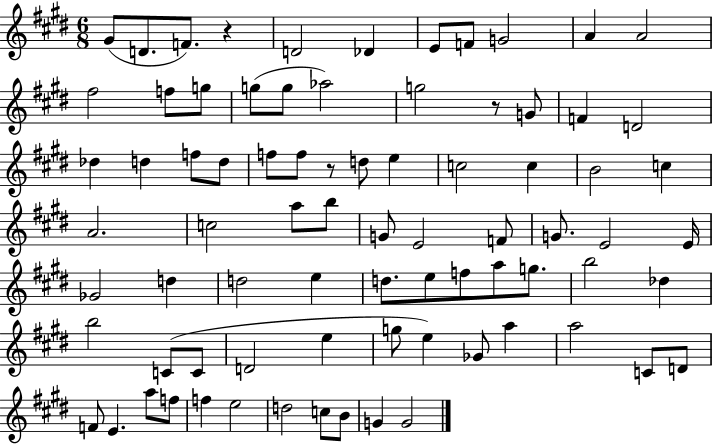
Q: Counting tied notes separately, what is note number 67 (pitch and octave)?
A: E4